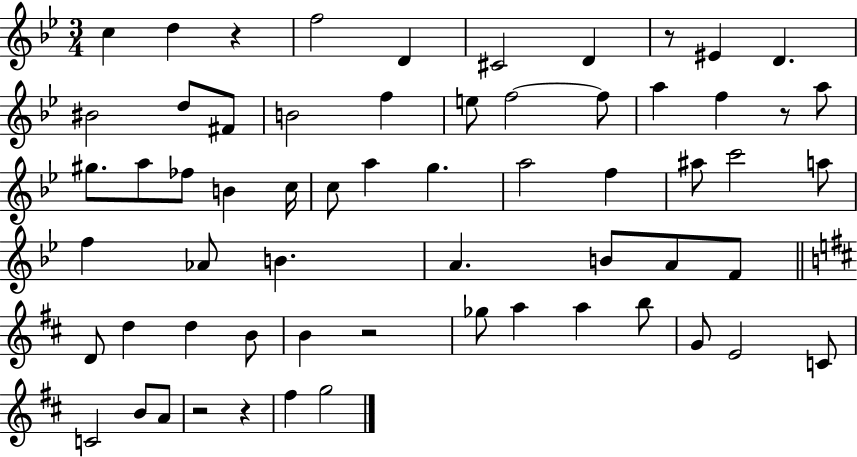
X:1
T:
M:3/4
L:1/8
K:Bb
c2 d2 z2 | f4 D2 | ^C4 D2 | z ^E2 D3 |
^B4 d ^F | =B4 f2 | =e f4- f | a2 f2 z a |
^g3/2 a _f =B2 c/2 | c a2 g3 | a4 f2 | ^a c'4 =a |
f2 _A =B3 | A3 =B A F ||
K:D
D d2 d2 B | B2 z4 | _g a2 a2 b | G E4 =C |
=C4 B A | z4 z2 | f2 g4 |]